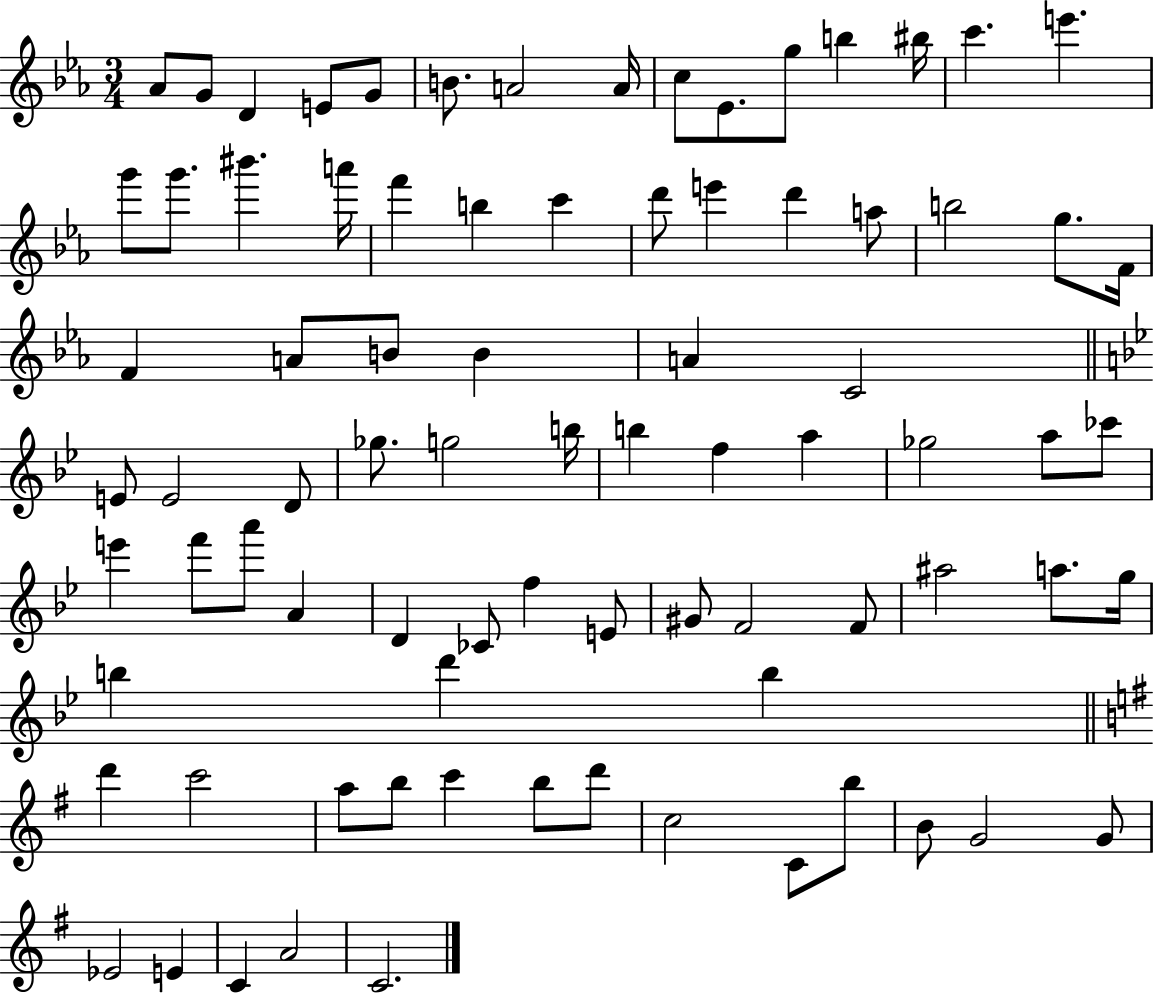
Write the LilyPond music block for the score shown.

{
  \clef treble
  \numericTimeSignature
  \time 3/4
  \key ees \major
  aes'8 g'8 d'4 e'8 g'8 | b'8. a'2 a'16 | c''8 ees'8. g''8 b''4 bis''16 | c'''4. e'''4. | \break g'''8 g'''8. bis'''4. a'''16 | f'''4 b''4 c'''4 | d'''8 e'''4 d'''4 a''8 | b''2 g''8. f'16 | \break f'4 a'8 b'8 b'4 | a'4 c'2 | \bar "||" \break \key bes \major e'8 e'2 d'8 | ges''8. g''2 b''16 | b''4 f''4 a''4 | ges''2 a''8 ces'''8 | \break e'''4 f'''8 a'''8 a'4 | d'4 ces'8 f''4 e'8 | gis'8 f'2 f'8 | ais''2 a''8. g''16 | \break b''4 d'''4 b''4 | \bar "||" \break \key e \minor d'''4 c'''2 | a''8 b''8 c'''4 b''8 d'''8 | c''2 c'8 b''8 | b'8 g'2 g'8 | \break ees'2 e'4 | c'4 a'2 | c'2. | \bar "|."
}